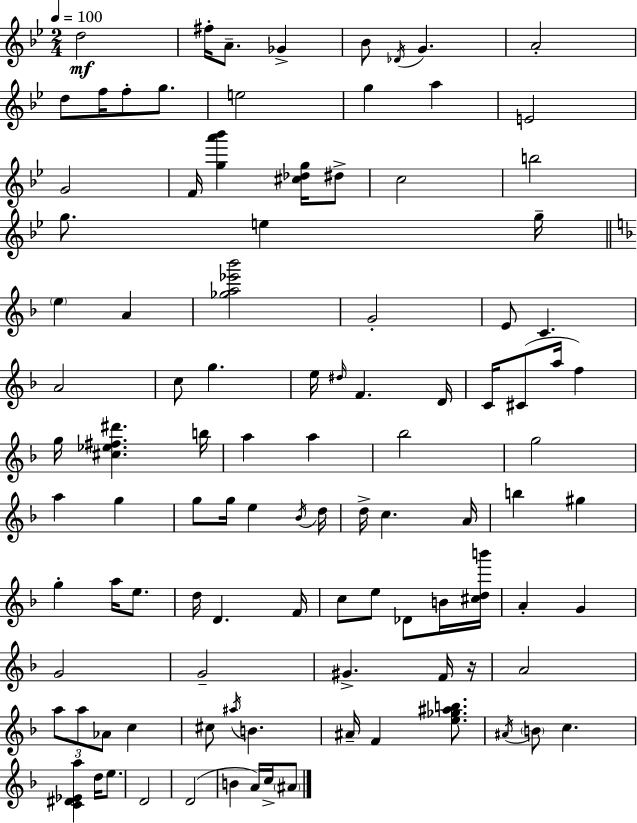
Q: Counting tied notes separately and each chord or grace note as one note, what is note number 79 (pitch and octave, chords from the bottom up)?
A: F4